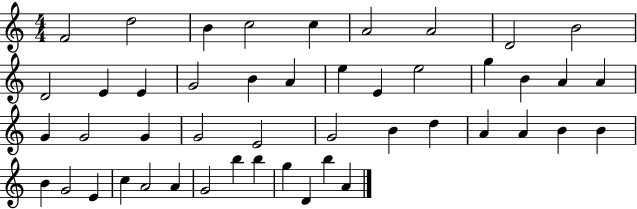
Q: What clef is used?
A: treble